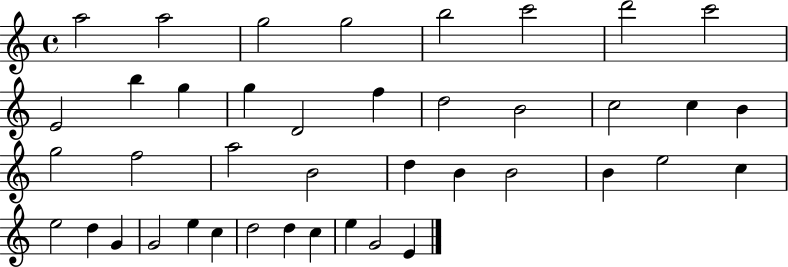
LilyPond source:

{
  \clef treble
  \time 4/4
  \defaultTimeSignature
  \key c \major
  a''2 a''2 | g''2 g''2 | b''2 c'''2 | d'''2 c'''2 | \break e'2 b''4 g''4 | g''4 d'2 f''4 | d''2 b'2 | c''2 c''4 b'4 | \break g''2 f''2 | a''2 b'2 | d''4 b'4 b'2 | b'4 e''2 c''4 | \break e''2 d''4 g'4 | g'2 e''4 c''4 | d''2 d''4 c''4 | e''4 g'2 e'4 | \break \bar "|."
}